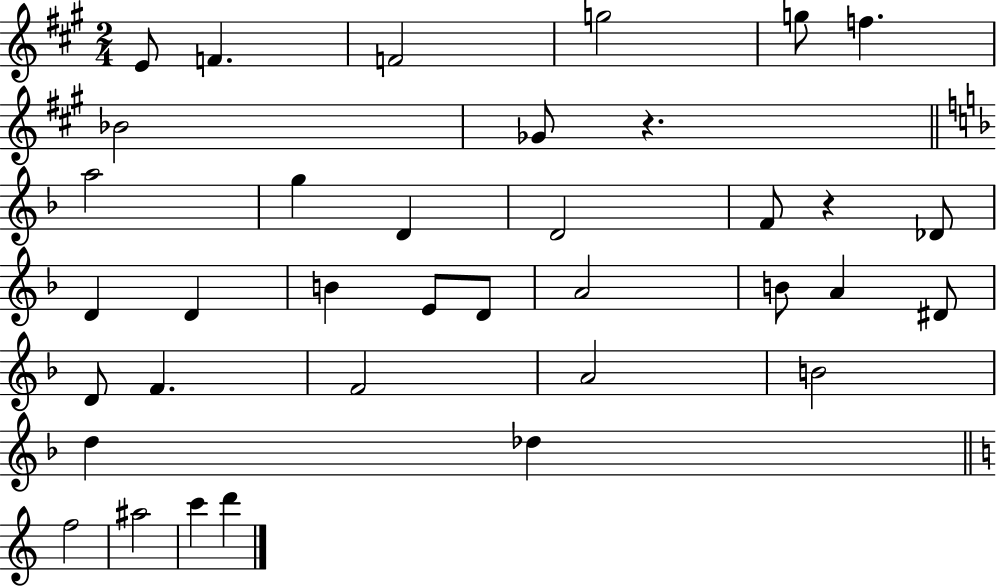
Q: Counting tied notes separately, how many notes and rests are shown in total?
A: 36